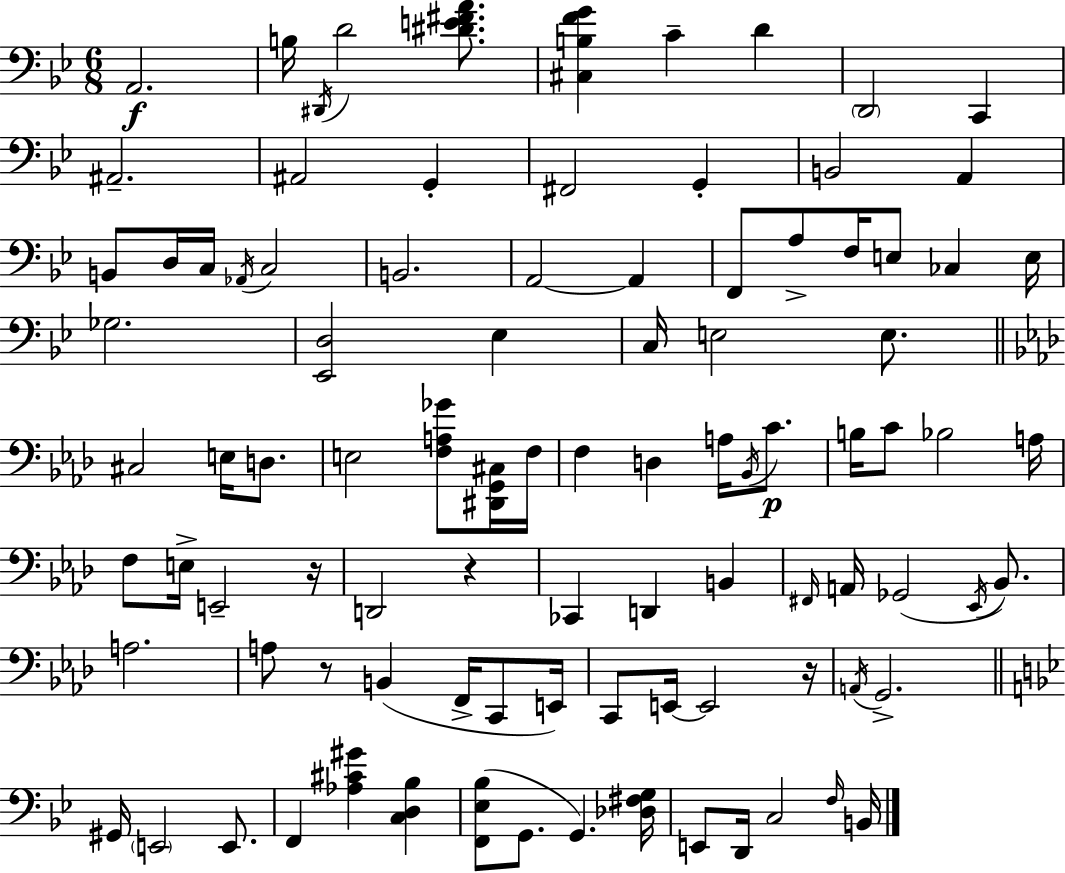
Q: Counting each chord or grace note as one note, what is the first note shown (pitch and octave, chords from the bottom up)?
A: A2